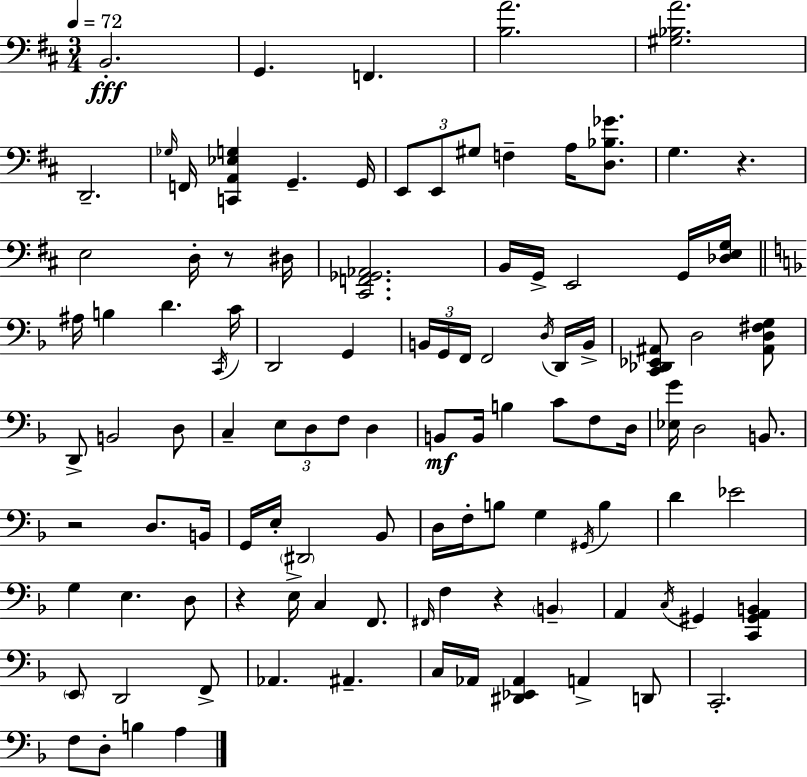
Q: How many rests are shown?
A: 5